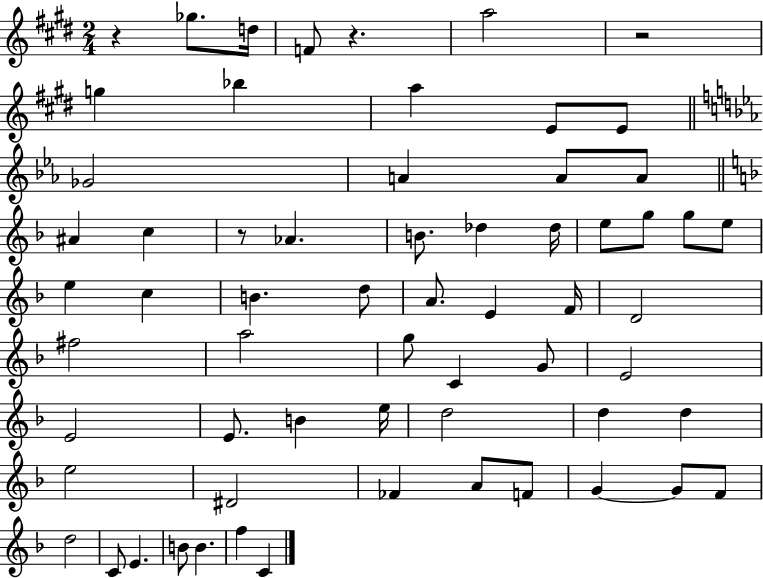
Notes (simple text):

R/q Gb5/e. D5/s F4/e R/q. A5/h R/h G5/q Bb5/q A5/q E4/e E4/e Gb4/h A4/q A4/e A4/e A#4/q C5/q R/e Ab4/q. B4/e. Db5/q Db5/s E5/e G5/e G5/e E5/e E5/q C5/q B4/q. D5/e A4/e. E4/q F4/s D4/h F#5/h A5/h G5/e C4/q G4/e E4/h E4/h E4/e. B4/q E5/s D5/h D5/q D5/q E5/h D#4/h Fb4/q A4/e F4/e G4/q G4/e F4/e D5/h C4/e E4/q. B4/e B4/q. F5/q C4/q